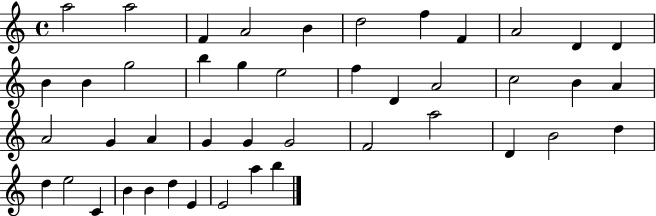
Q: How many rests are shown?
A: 0